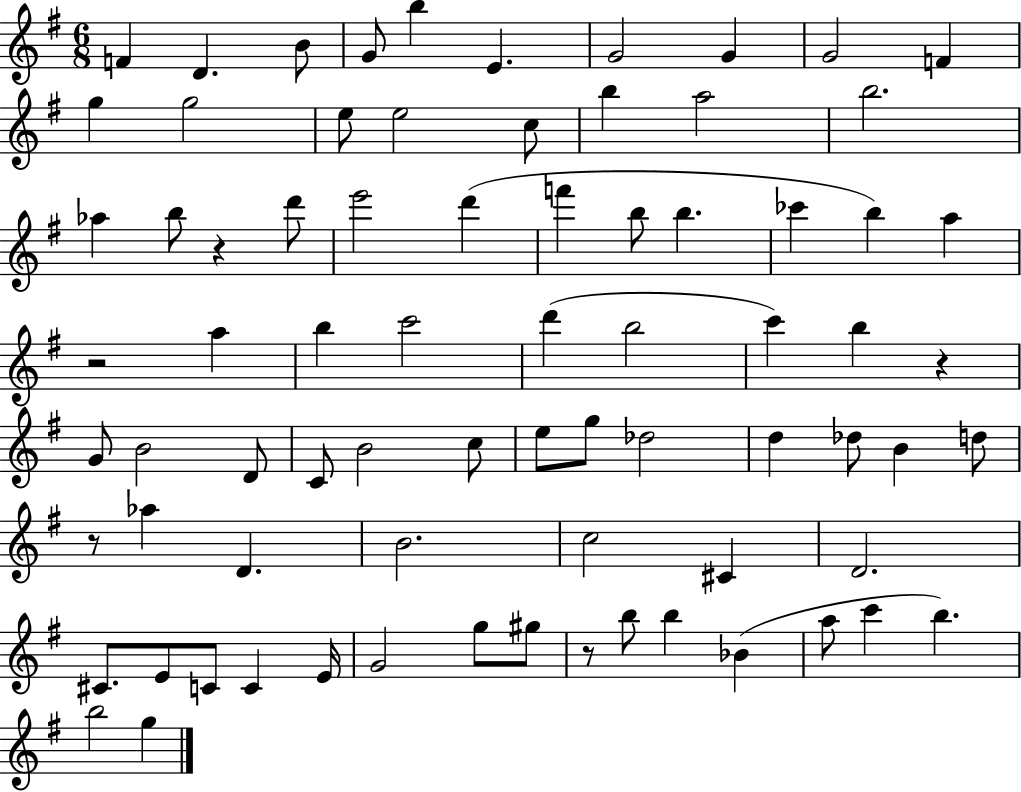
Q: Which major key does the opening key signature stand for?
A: G major